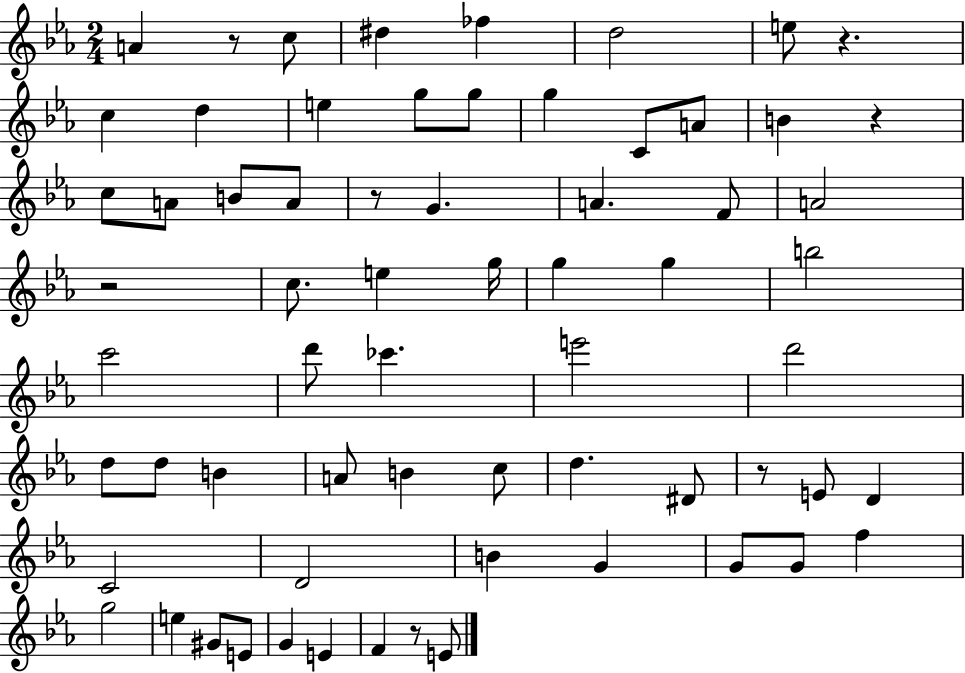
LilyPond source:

{
  \clef treble
  \numericTimeSignature
  \time 2/4
  \key ees \major
  a'4 r8 c''8 | dis''4 fes''4 | d''2 | e''8 r4. | \break c''4 d''4 | e''4 g''8 g''8 | g''4 c'8 a'8 | b'4 r4 | \break c''8 a'8 b'8 a'8 | r8 g'4. | a'4. f'8 | a'2 | \break r2 | c''8. e''4 g''16 | g''4 g''4 | b''2 | \break c'''2 | d'''8 ces'''4. | e'''2 | d'''2 | \break d''8 d''8 b'4 | a'8 b'4 c''8 | d''4. dis'8 | r8 e'8 d'4 | \break c'2 | d'2 | b'4 g'4 | g'8 g'8 f''4 | \break g''2 | e''4 gis'8 e'8 | g'4 e'4 | f'4 r8 e'8 | \break \bar "|."
}